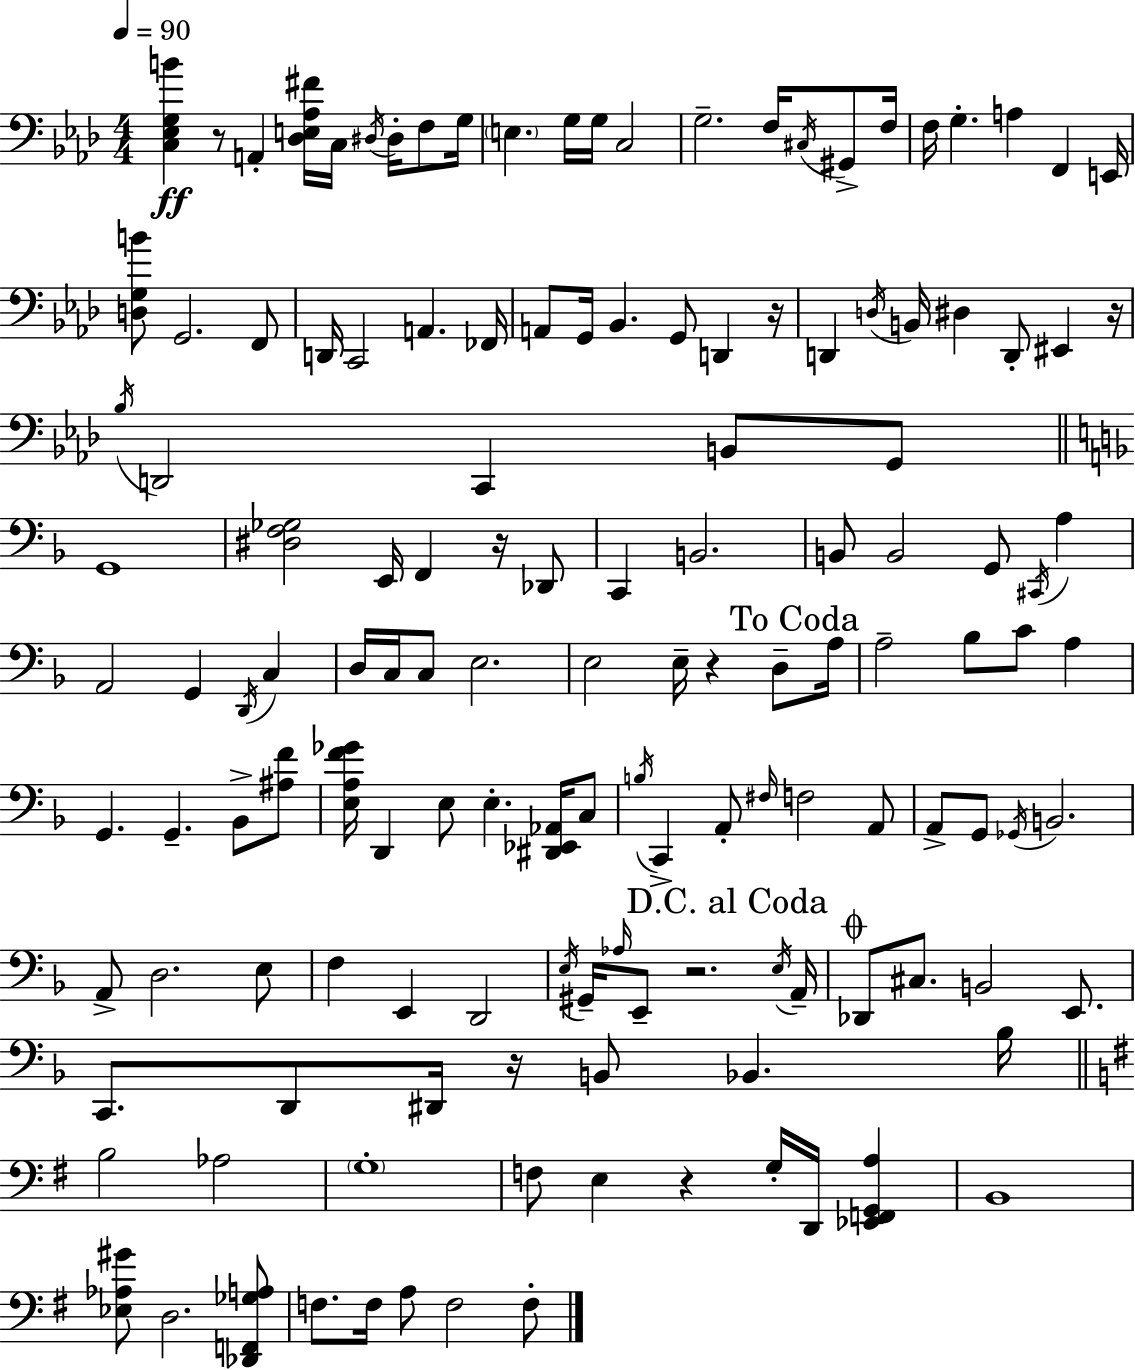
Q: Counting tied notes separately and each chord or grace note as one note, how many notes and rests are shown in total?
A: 140